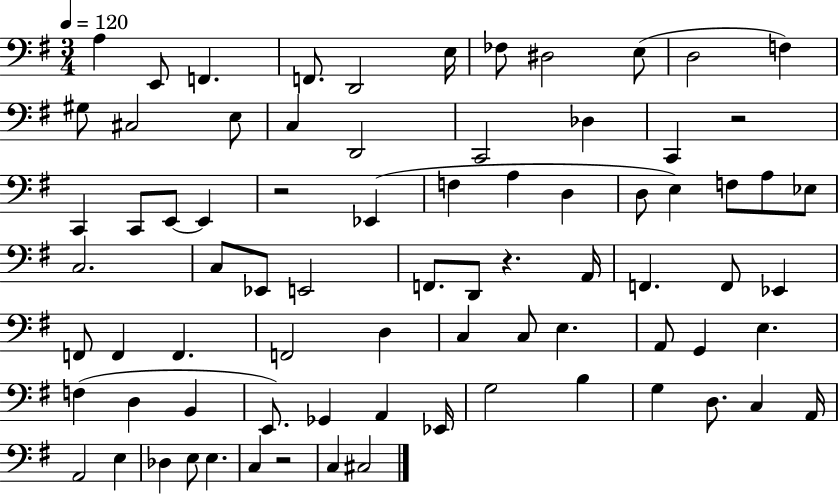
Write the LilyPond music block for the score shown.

{
  \clef bass
  \numericTimeSignature
  \time 3/4
  \key g \major
  \tempo 4 = 120
  a4 e,8 f,4. | f,8. d,2 e16 | fes8 dis2 e8( | d2 f4) | \break gis8 cis2 e8 | c4 d,2 | c,2 des4 | c,4 r2 | \break c,4 c,8 e,8~ e,4 | r2 ees,4( | f4 a4 d4 | d8 e4) f8 a8 ees8 | \break c2. | c8 ees,8 e,2 | f,8. d,8 r4. a,16 | f,4. f,8 ees,4 | \break f,8 f,4 f,4. | f,2 d4 | c4 c8 e4. | a,8 g,4 e4. | \break f4( d4 b,4 | e,8.) ges,4 a,4 ees,16 | g2 b4 | g4 d8. c4 a,16 | \break a,2 e4 | des4 e8 e4. | c4 r2 | c4 cis2 | \break \bar "|."
}